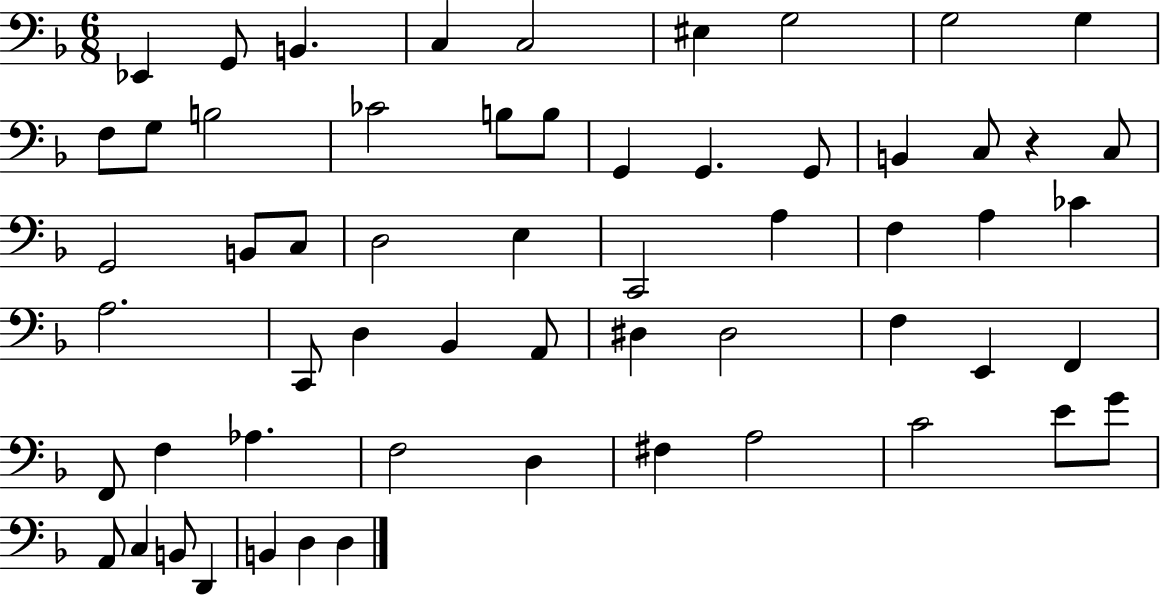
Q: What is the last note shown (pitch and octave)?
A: D3